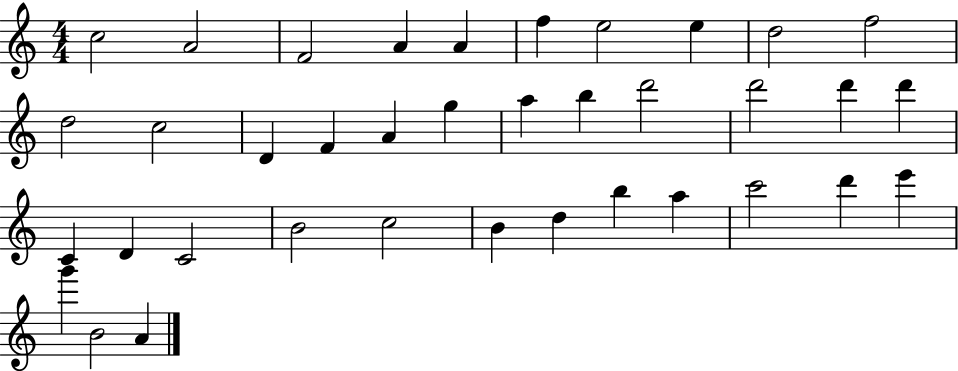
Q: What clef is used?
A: treble